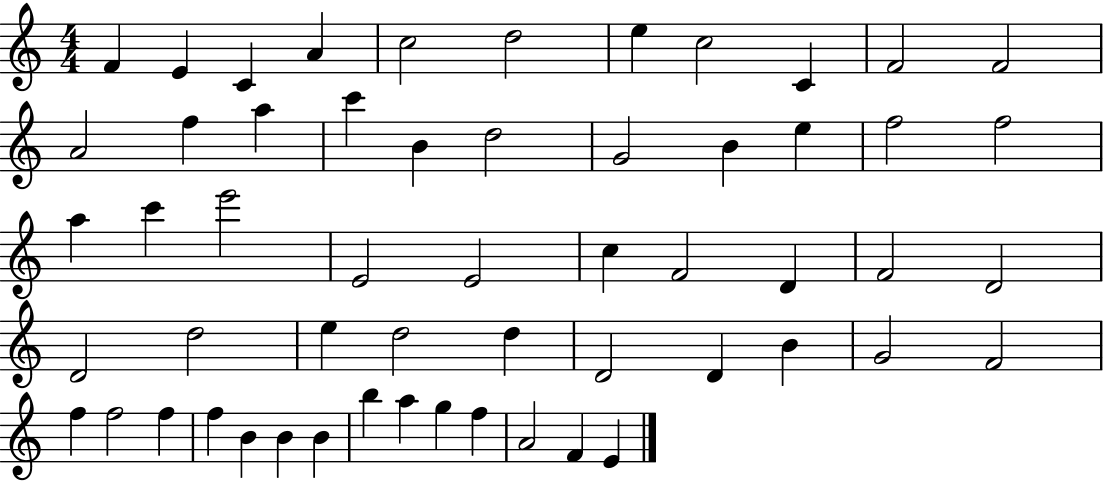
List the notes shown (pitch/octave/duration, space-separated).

F4/q E4/q C4/q A4/q C5/h D5/h E5/q C5/h C4/q F4/h F4/h A4/h F5/q A5/q C6/q B4/q D5/h G4/h B4/q E5/q F5/h F5/h A5/q C6/q E6/h E4/h E4/h C5/q F4/h D4/q F4/h D4/h D4/h D5/h E5/q D5/h D5/q D4/h D4/q B4/q G4/h F4/h F5/q F5/h F5/q F5/q B4/q B4/q B4/q B5/q A5/q G5/q F5/q A4/h F4/q E4/q